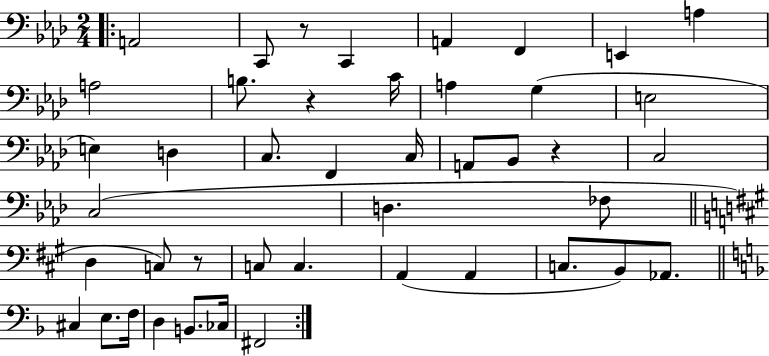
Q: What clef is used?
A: bass